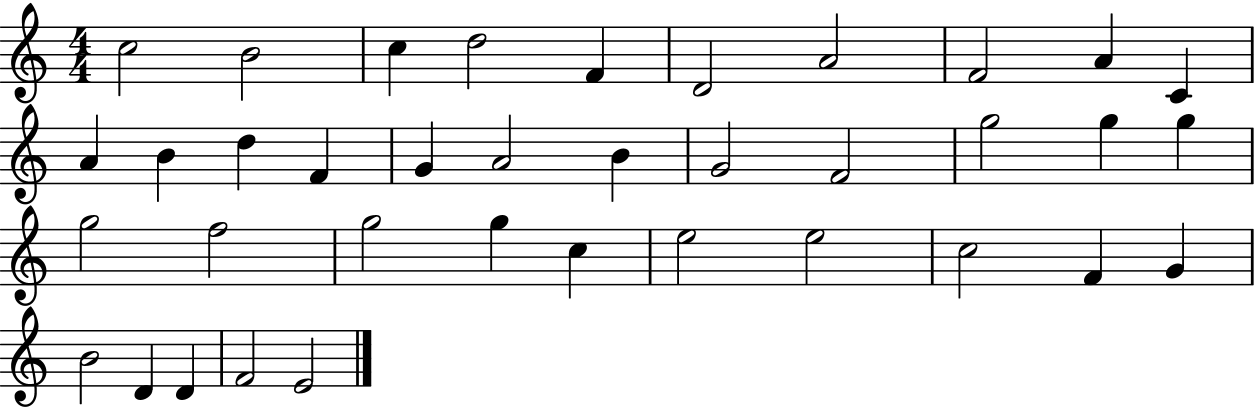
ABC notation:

X:1
T:
M:4/4
L:1/8
K:C
c4 B4 | c2 d4 F2 | D4 A4 | F4 A2 C2 |
A2 B2 d2 F2 | G2 A4 B2 | G4 F4 | g4 g2 g2 |
g4 f4 | g4 g2 c2 | e4 e4 | c4 F2 G2 |
B4 D2 D2 | F4 E4 |]